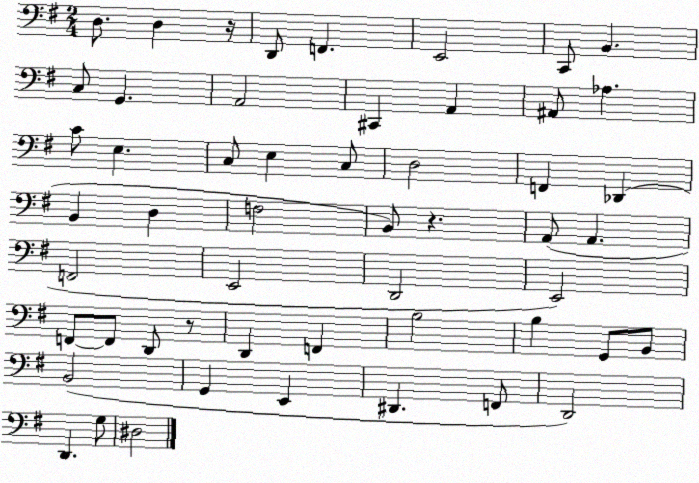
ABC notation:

X:1
T:
M:2/4
L:1/8
K:G clef=bass
D,3/2 D,2 z/2 | D,, =F,,3 | E,,4 | C,, B,,3 |
C, G,,3 | A,,4 | ^C,,2 A,,2 | ^A,, _A,3 |
C E,3 | C, E,2 C, | D,4 | =F,,2 (_D,,2 |
B,,2 D,2 | =F,4 | B,,) z3 | (A,, A,,3 |
=F,,4 | E,,4 | D,,4 | E,,4) |
=F,,- =F,, D,, z | D,,2 =F,,2 | B,4 | B,2 G,, B,, |
(B,,4 | G,,2 E,,2 | ^D,,3 =F,, | D,,4) |
D,,3 G, | ^D,4 |]